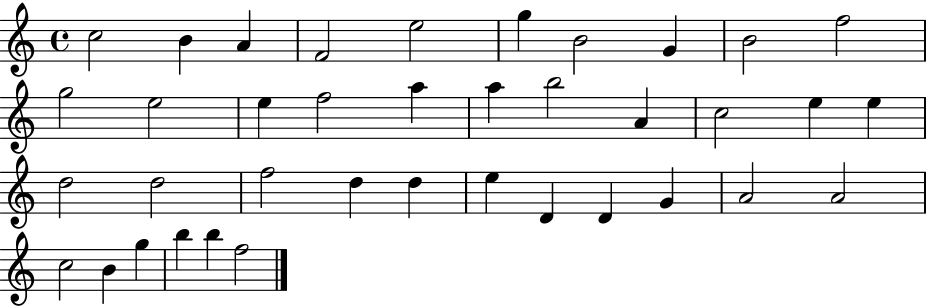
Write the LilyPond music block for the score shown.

{
  \clef treble
  \time 4/4
  \defaultTimeSignature
  \key c \major
  c''2 b'4 a'4 | f'2 e''2 | g''4 b'2 g'4 | b'2 f''2 | \break g''2 e''2 | e''4 f''2 a''4 | a''4 b''2 a'4 | c''2 e''4 e''4 | \break d''2 d''2 | f''2 d''4 d''4 | e''4 d'4 d'4 g'4 | a'2 a'2 | \break c''2 b'4 g''4 | b''4 b''4 f''2 | \bar "|."
}